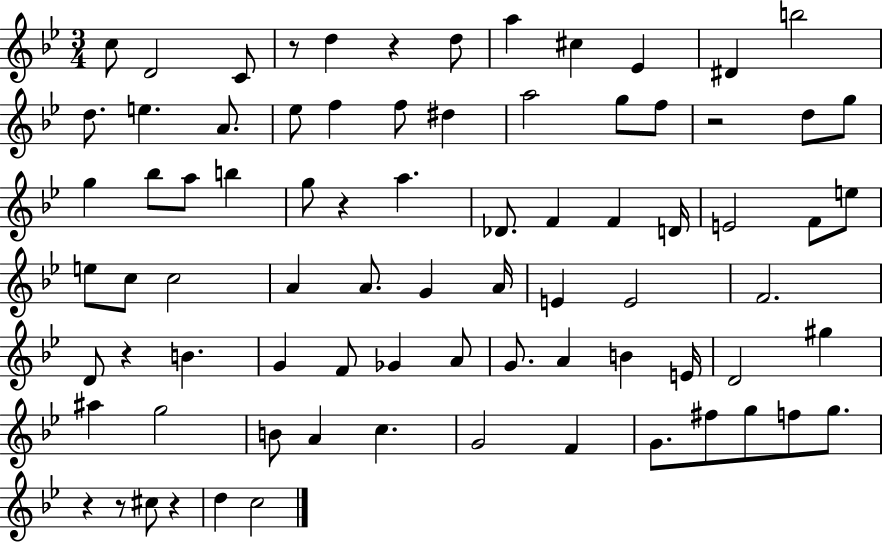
{
  \clef treble
  \numericTimeSignature
  \time 3/4
  \key bes \major
  c''8 d'2 c'8 | r8 d''4 r4 d''8 | a''4 cis''4 ees'4 | dis'4 b''2 | \break d''8. e''4. a'8. | ees''8 f''4 f''8 dis''4 | a''2 g''8 f''8 | r2 d''8 g''8 | \break g''4 bes''8 a''8 b''4 | g''8 r4 a''4. | des'8. f'4 f'4 d'16 | e'2 f'8 e''8 | \break e''8 c''8 c''2 | a'4 a'8. g'4 a'16 | e'4 e'2 | f'2. | \break d'8 r4 b'4. | g'4 f'8 ges'4 a'8 | g'8. a'4 b'4 e'16 | d'2 gis''4 | \break ais''4 g''2 | b'8 a'4 c''4. | g'2 f'4 | g'8. fis''8 g''8 f''8 g''8. | \break r4 r8 cis''8 r4 | d''4 c''2 | \bar "|."
}